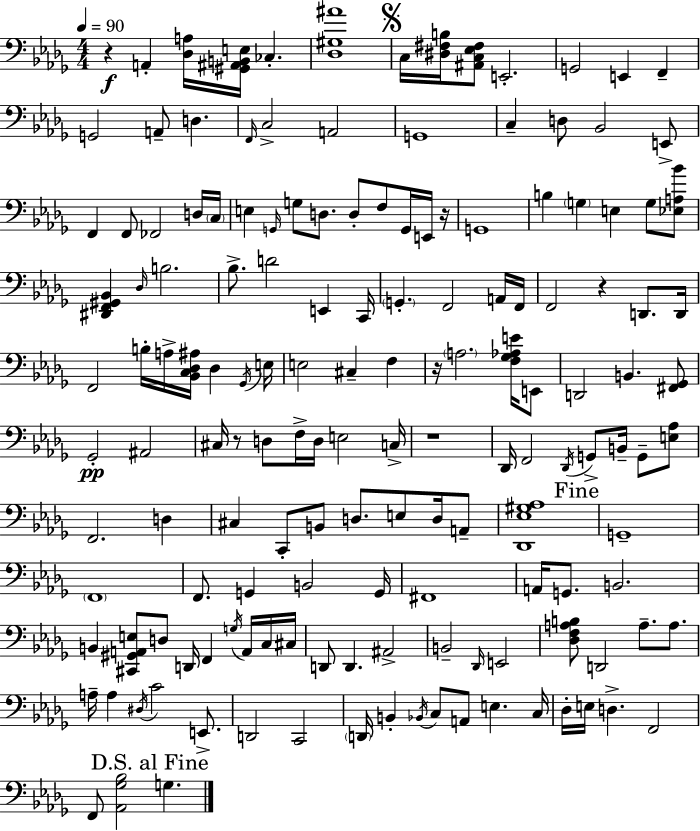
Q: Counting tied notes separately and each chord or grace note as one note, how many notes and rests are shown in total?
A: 153